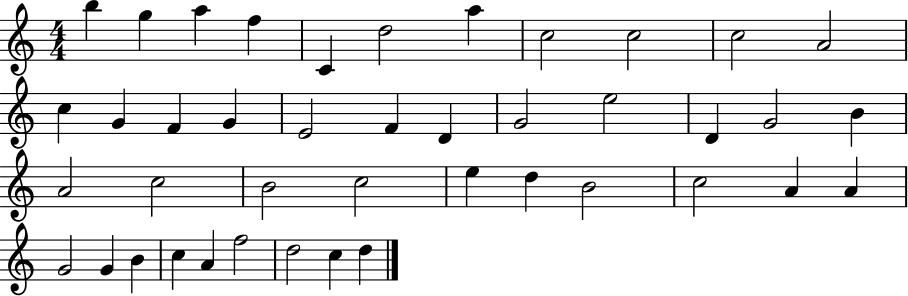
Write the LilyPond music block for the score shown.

{
  \clef treble
  \numericTimeSignature
  \time 4/4
  \key c \major
  b''4 g''4 a''4 f''4 | c'4 d''2 a''4 | c''2 c''2 | c''2 a'2 | \break c''4 g'4 f'4 g'4 | e'2 f'4 d'4 | g'2 e''2 | d'4 g'2 b'4 | \break a'2 c''2 | b'2 c''2 | e''4 d''4 b'2 | c''2 a'4 a'4 | \break g'2 g'4 b'4 | c''4 a'4 f''2 | d''2 c''4 d''4 | \bar "|."
}